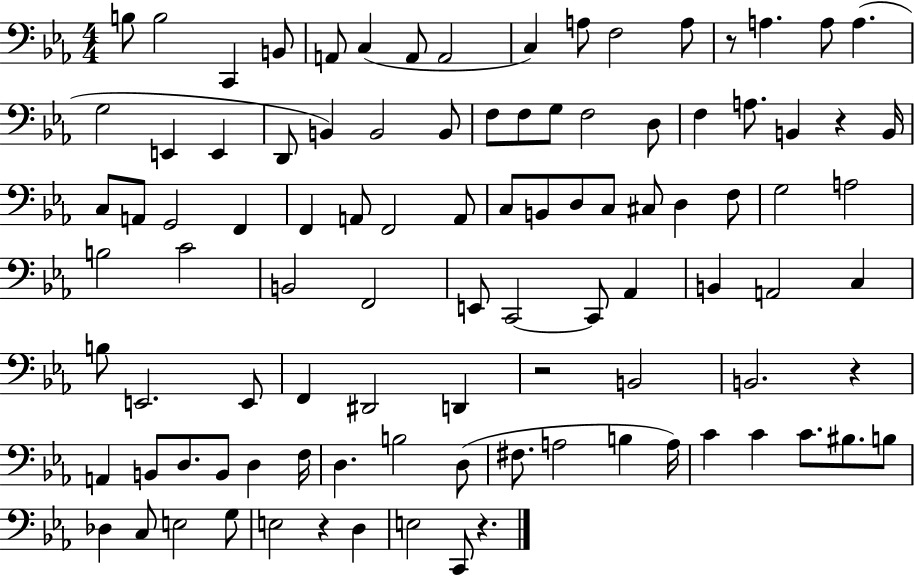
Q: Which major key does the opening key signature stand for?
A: Eb major